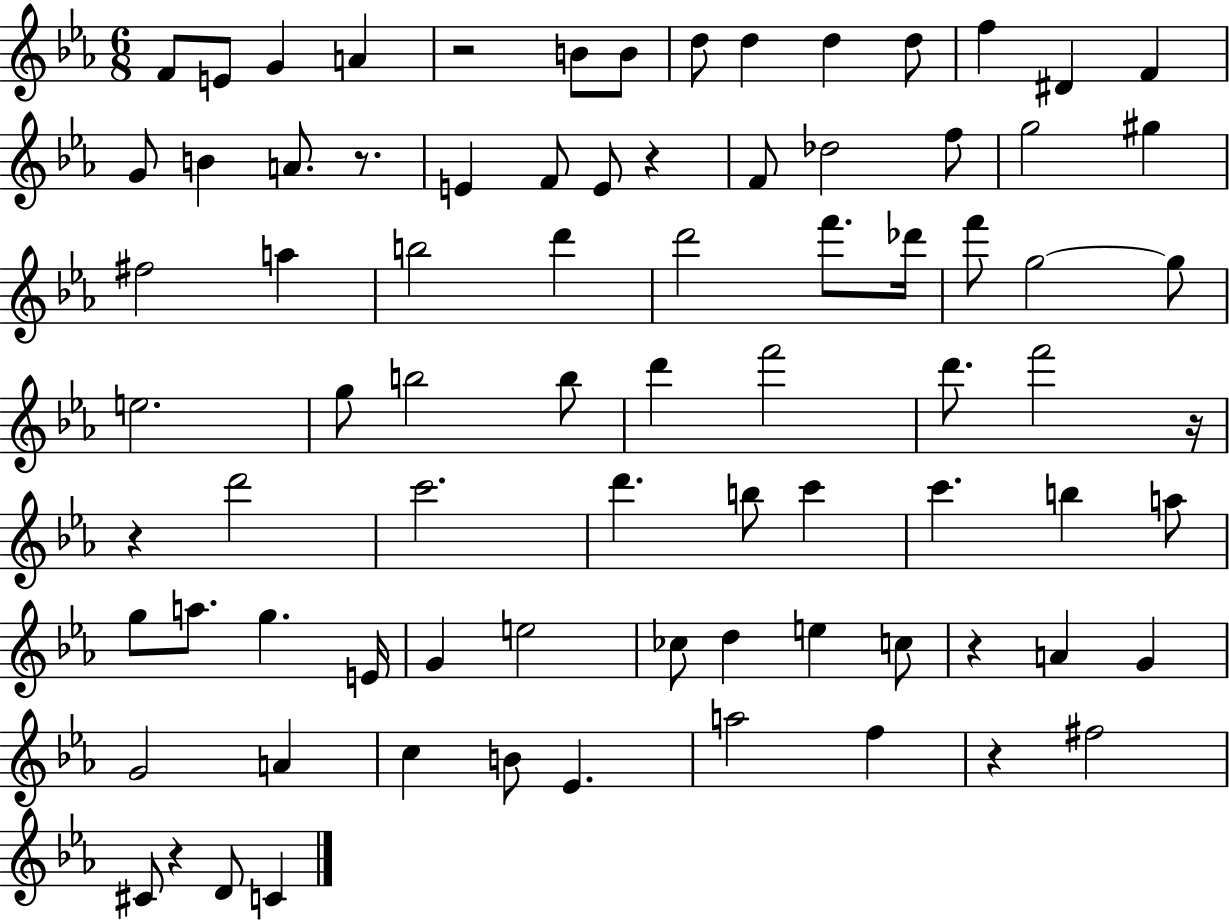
X:1
T:
M:6/8
L:1/8
K:Eb
F =E G2 =A2 | z4 =B =B | d d2 d2 d | f2 ^D2 F2 |
G =B2 =A3/2 z3/2 | =E2 F =E z2 | F _d4 f | g4 ^g2 |
^f4 =a2 | =b4 d'2 | d'4 f'3/2 _d'/2 | f' g4- g |
=e6 | g =b4 =b | d'2 f'4 | d'3/2 f'4 z/2 |
z2 d'4 | c'6 | d'3 =b c'2 | c'3 =b2 =a |
g =a3/2 g3 =E/2 | G2 =e4 | _c d2 =e2 =c | z2 =A2 G2 |
G4 =A2 | c2 =B E3 | =a4 f2 | z2 ^f4 |
^C z2 D =C2 |]